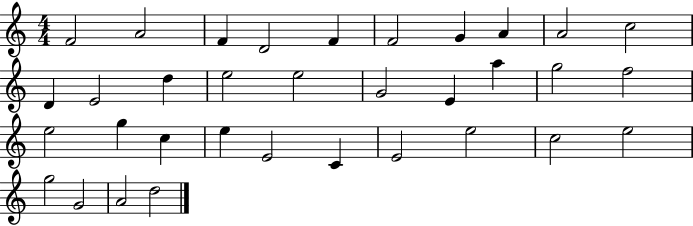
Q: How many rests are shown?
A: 0